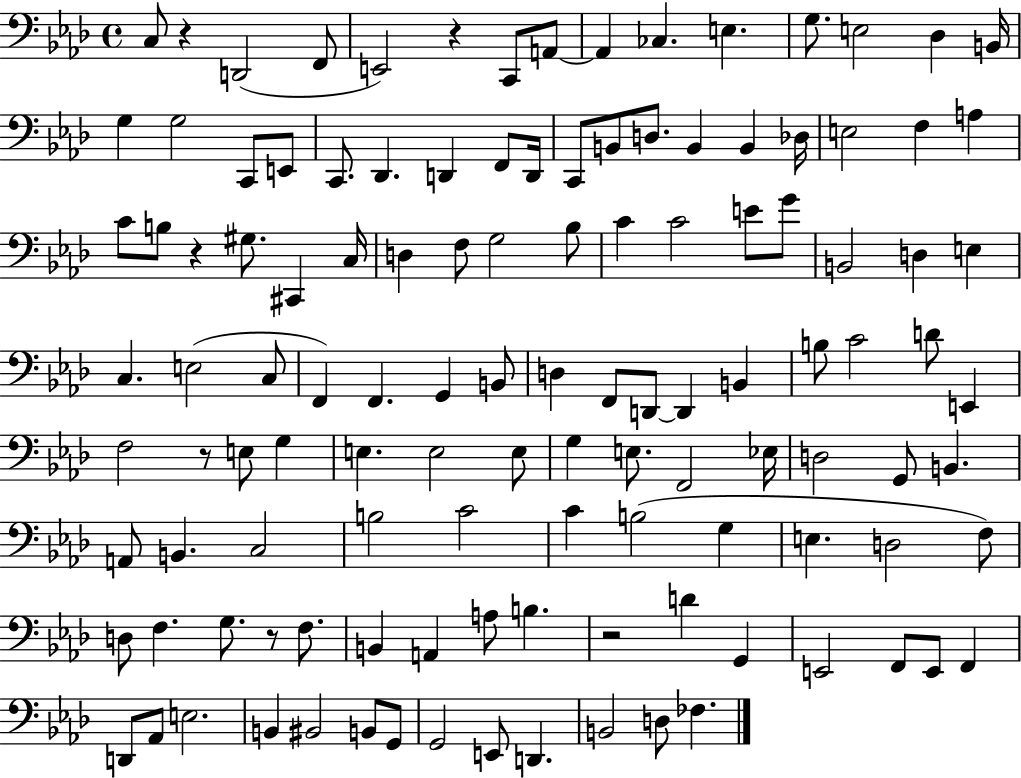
{
  \clef bass
  \time 4/4
  \defaultTimeSignature
  \key aes \major
  c8 r4 d,2( f,8 | e,2) r4 c,8 a,8~ | a,4 ces4. e4. | g8. e2 des4 b,16 | \break g4 g2 c,8 e,8 | c,8. des,4. d,4 f,8 d,16 | c,8 b,8 d8. b,4 b,4 des16 | e2 f4 a4 | \break c'8 b8 r4 gis8. cis,4 c16 | d4 f8 g2 bes8 | c'4 c'2 e'8 g'8 | b,2 d4 e4 | \break c4. e2( c8 | f,4) f,4. g,4 b,8 | d4 f,8 d,8~ d,4 b,4 | b8 c'2 d'8 e,4 | \break f2 r8 e8 g4 | e4. e2 e8 | g4 e8. f,2 ees16 | d2 g,8 b,4. | \break a,8 b,4. c2 | b2 c'2 | c'4 b2( g4 | e4. d2 f8) | \break d8 f4. g8. r8 f8. | b,4 a,4 a8 b4. | r2 d'4 g,4 | e,2 f,8 e,8 f,4 | \break d,8 aes,8 e2. | b,4 bis,2 b,8 g,8 | g,2 e,8 d,4. | b,2 d8 fes4. | \break \bar "|."
}